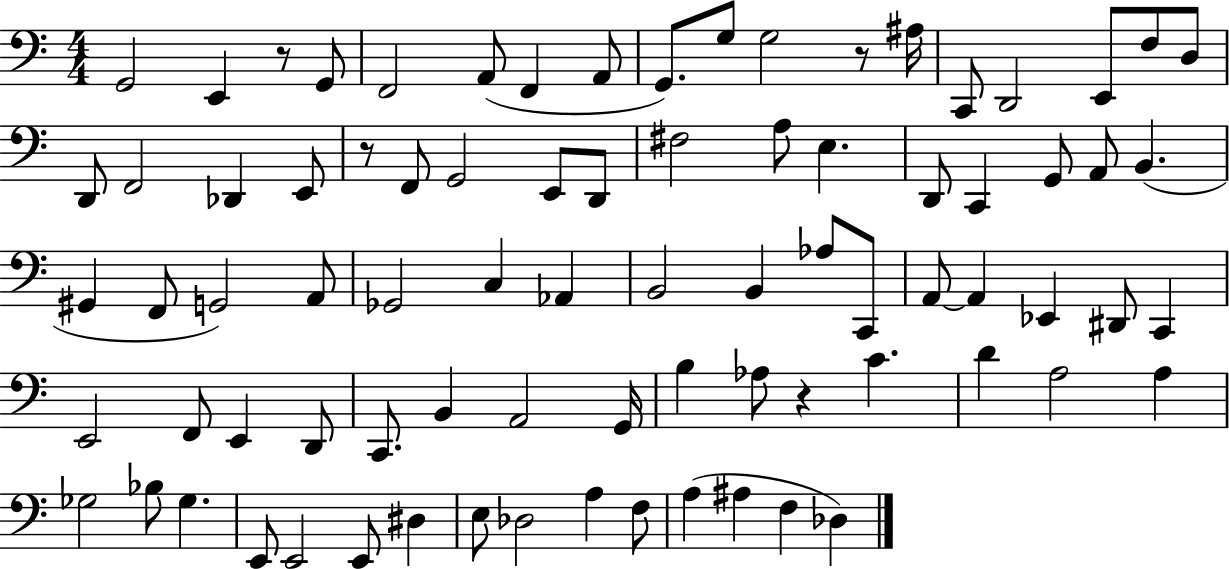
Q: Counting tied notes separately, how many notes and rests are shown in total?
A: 81